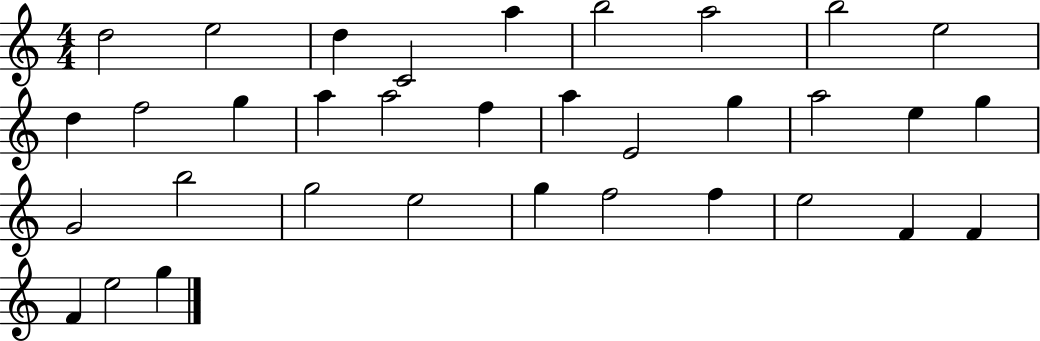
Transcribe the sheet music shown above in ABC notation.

X:1
T:
M:4/4
L:1/8
K:C
d4 e4 | d2 C4 a2 | b4 a4 | b4 e4 |
d2 f4 g2 | a2 a4 f2 | a2 E4 g2 | a4 e2 g2 |
G4 b4 | g4 e4 | g2 f4 f2 | e4 F2 F2 |
F2 e4 g2 |]